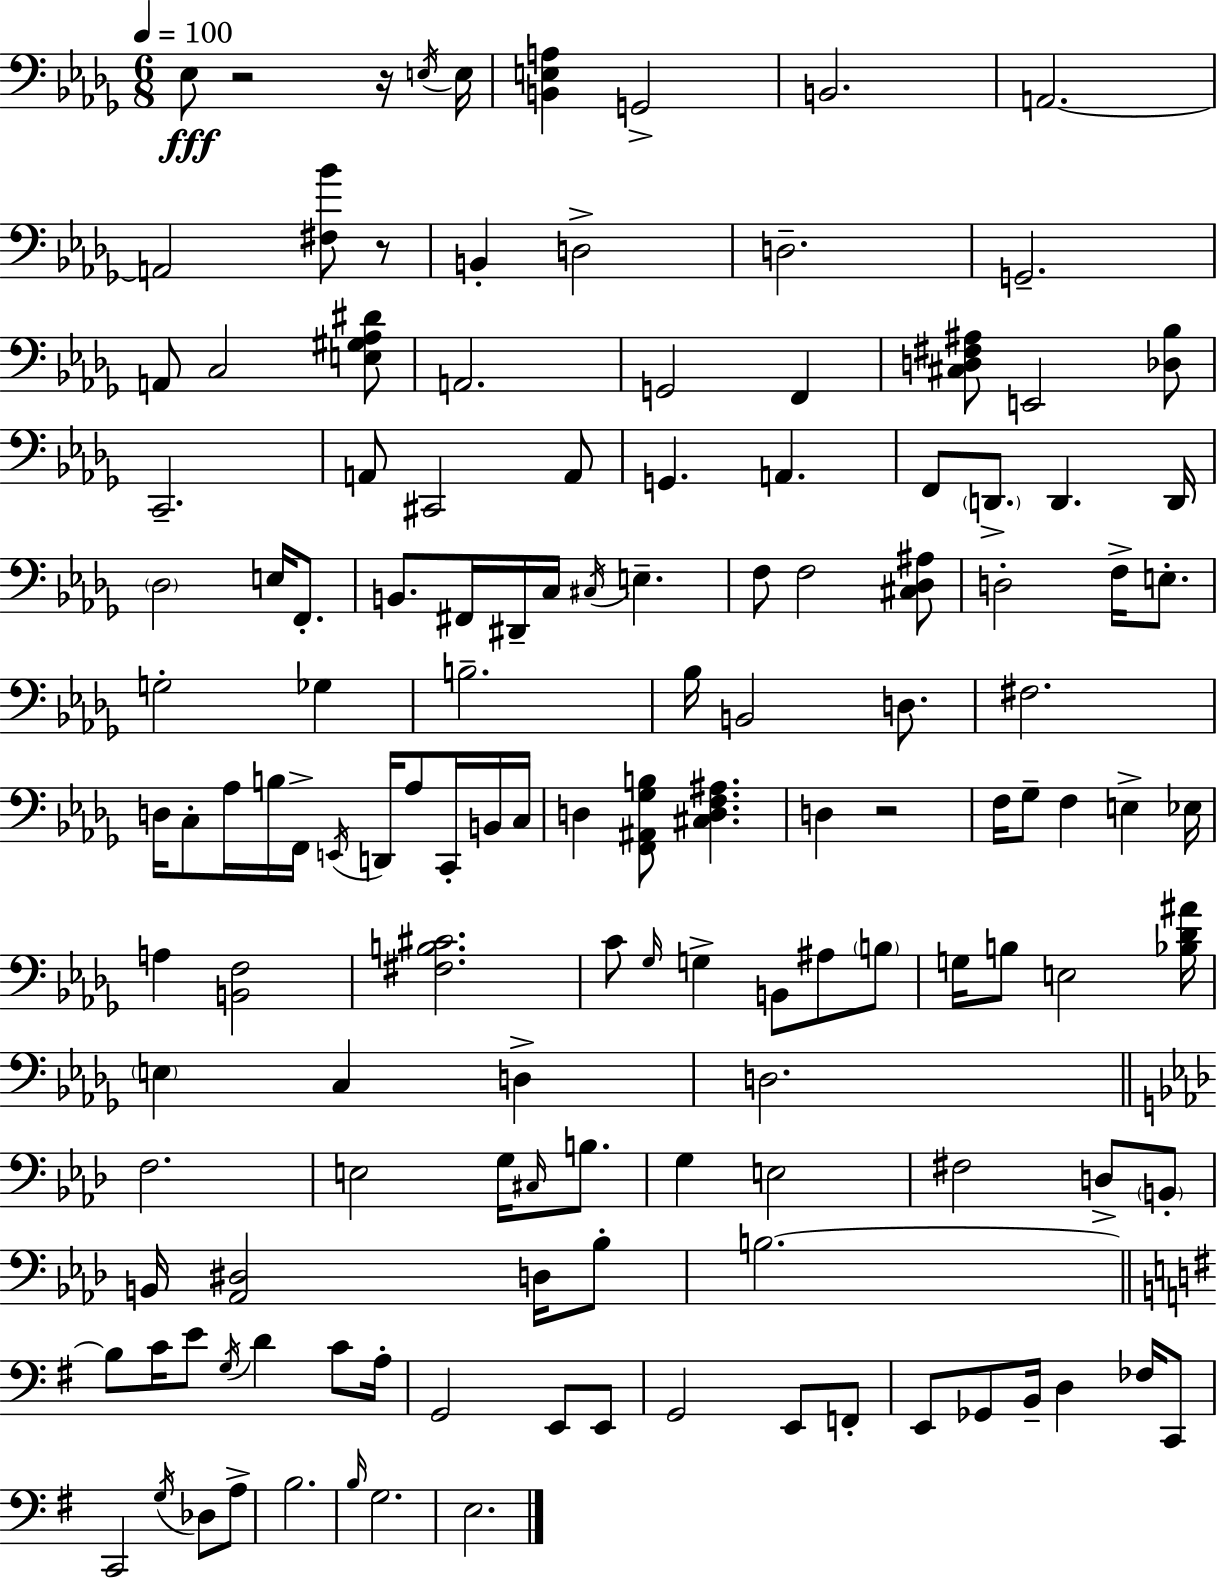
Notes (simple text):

Eb3/e R/h R/s {E3/s} E3/s [B2,E3,A3]/q G2/h B2/h. A2/h. A2/h [F#3,Bb4]/e R/e B2/q D3/h D3/h. G2/h. A2/e C3/h [E3,G#3,Ab3,D#4]/e A2/h. G2/h F2/q [C#3,D3,F#3,A#3]/e E2/h [Db3,Bb3]/e C2/h. A2/e C#2/h A2/e G2/q. A2/q. F2/e D2/e. D2/q. D2/s Db3/h E3/s F2/e. B2/e. F#2/s D#2/s C3/s {C#3/s} E3/q. F3/e F3/h [C#3,Db3,A#3]/e D3/h F3/s E3/e. G3/h Gb3/q B3/h. Bb3/s B2/h D3/e. F#3/h. D3/s C3/e Ab3/s B3/s F2/s {E2/s} D2/s Ab3/e C2/s B2/s C3/s D3/q [F2,A#2,Gb3,B3]/e [C#3,D3,F3,A#3]/q. D3/q R/h F3/s Gb3/e F3/q E3/q Eb3/s A3/q [B2,F3]/h [F#3,B3,C#4]/h. C4/e {Gb3/s} G3/q B2/e A#3/e B3/e G3/s B3/e E3/h [Bb3,Db4,A#4]/s E3/q C3/q D3/q D3/h. F3/h. E3/h G3/s {C#3/s} B3/e. G3/q E3/h F#3/h D3/e B2/e B2/s [Ab2,D#3]/h D3/s Bb3/e B3/h. B3/e C4/s E4/e {G3/s} D4/q C4/e A3/s G2/h E2/e E2/e G2/h E2/e F2/e E2/e Gb2/e B2/s D3/q Fb3/s C2/e C2/h {G3/s} Db3/e A3/e B3/h. {B3/s} G3/h. E3/h.